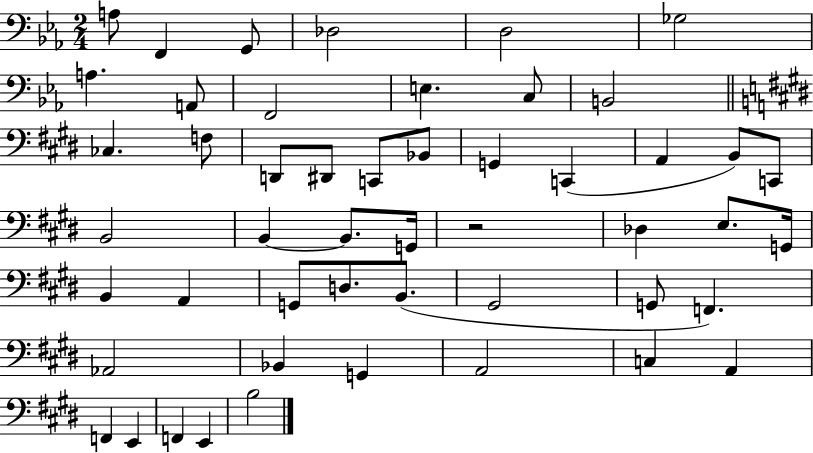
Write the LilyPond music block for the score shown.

{
  \clef bass
  \numericTimeSignature
  \time 2/4
  \key ees \major
  a8 f,4 g,8 | des2 | d2 | ges2 | \break a4. a,8 | f,2 | e4. c8 | b,2 | \break \bar "||" \break \key e \major ces4. f8 | d,8 dis,8 c,8 bes,8 | g,4 c,4( | a,4 b,8) c,8 | \break b,2 | b,4~ b,8. g,16 | r2 | des4 e8. g,16 | \break b,4 a,4 | g,8 d8. b,8.( | gis,2 | g,8 f,4.) | \break aes,2 | bes,4 g,4 | a,2 | c4 a,4 | \break f,4 e,4 | f,4 e,4 | b2 | \bar "|."
}